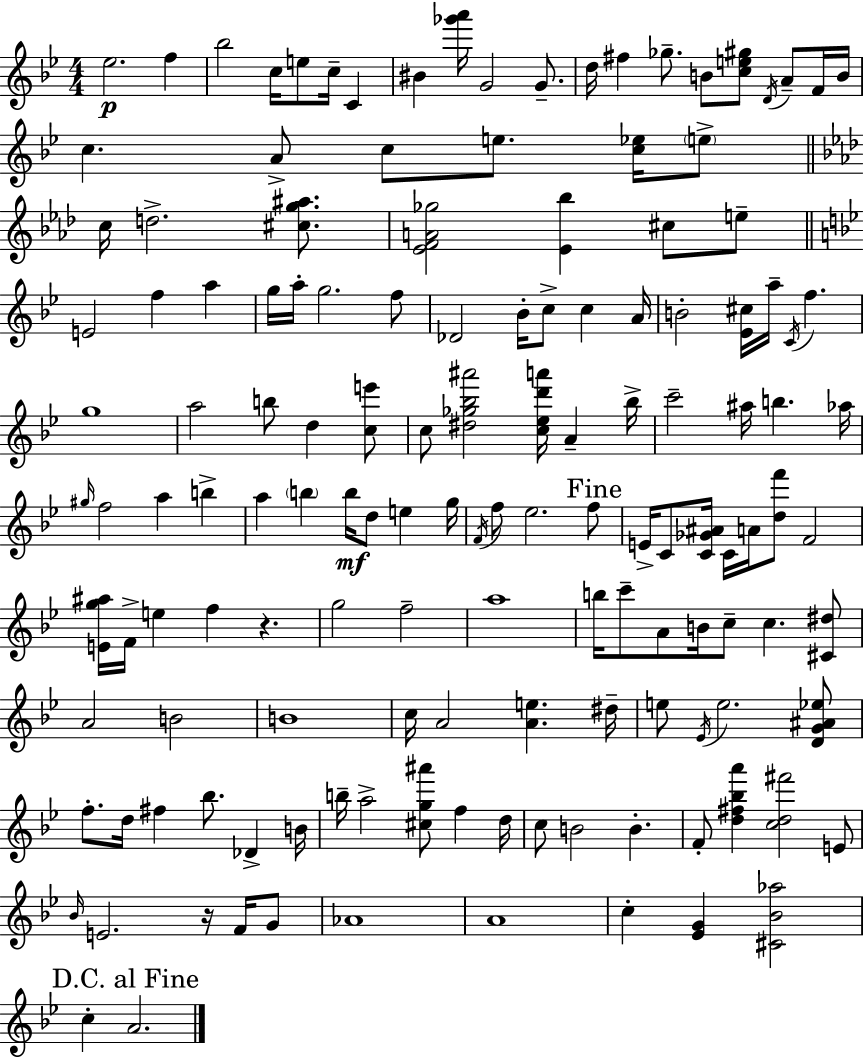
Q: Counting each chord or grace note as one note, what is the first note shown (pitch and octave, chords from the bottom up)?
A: Eb5